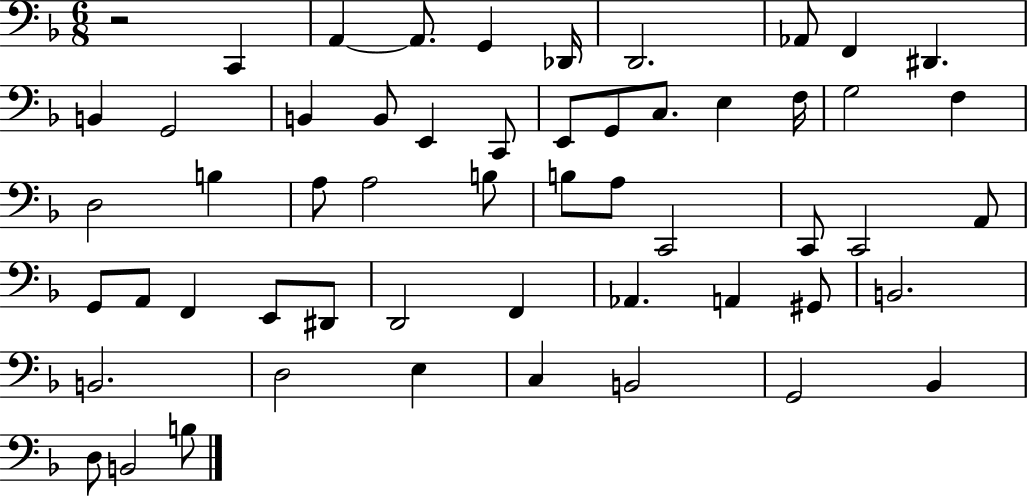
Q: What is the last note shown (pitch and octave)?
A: B3